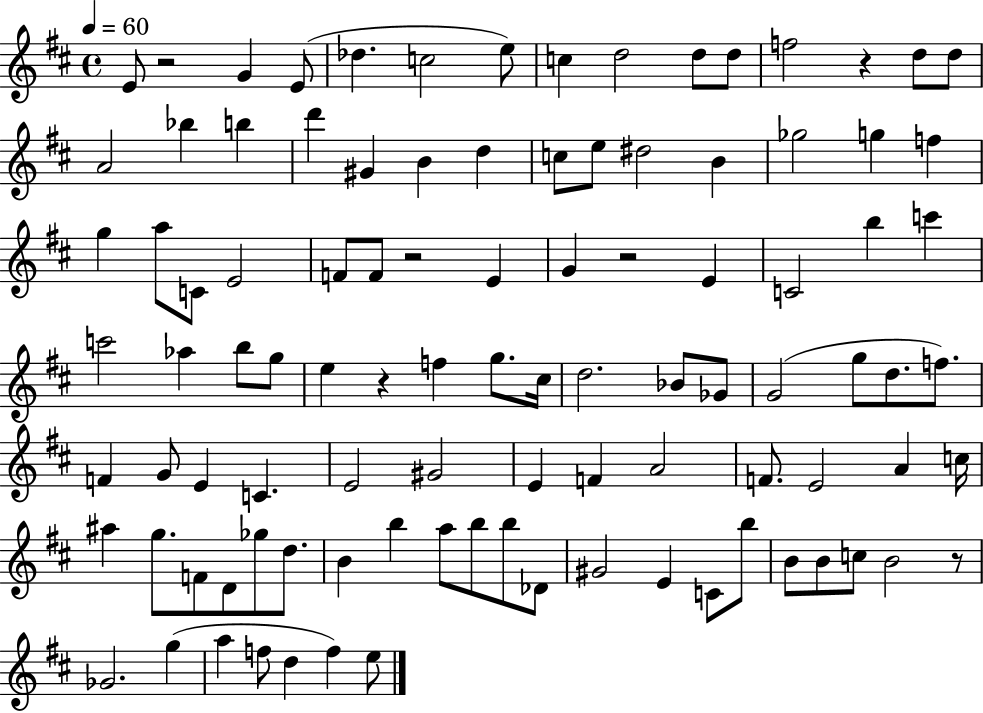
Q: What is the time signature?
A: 4/4